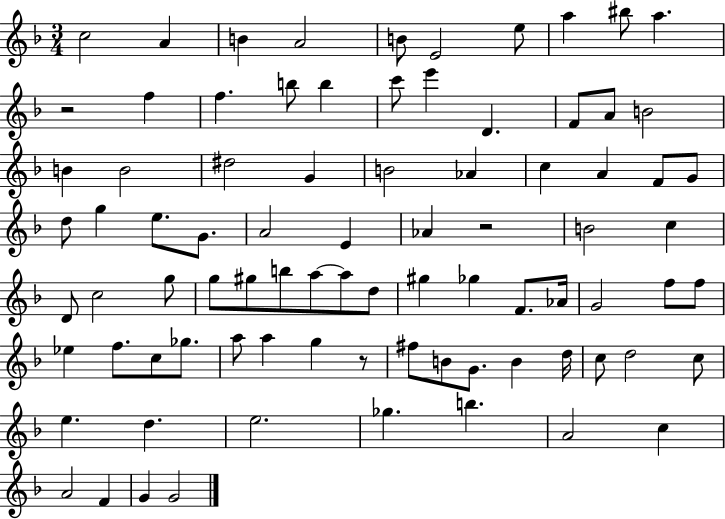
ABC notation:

X:1
T:
M:3/4
L:1/8
K:F
c4 A2 | =B2 A4 | =B E4 e | a2 ^b a3 |
z4 f2 | f3 =b =b2 | c' e'2 D3 | F A =B4 |
=B2 =B4 | ^d4 G2 | =B4 _A2 | c2 A2 F G |
d g2 e3/2 G3/2 | A4 E2 | _A2 z4 | =B4 c2 |
D c4 g | g ^g =b a- a d | ^g2 _g2 F3/2 _A/2 | G4 f f |
_e2 f3/2 c _g3/2 | a a2 g2 z | ^f =B G3/2 =B2 d/2 | c d4 c |
e3 d3 | e6 | _g3 =b3 | A4 c2 |
A4 F2 | G2 G4 |]